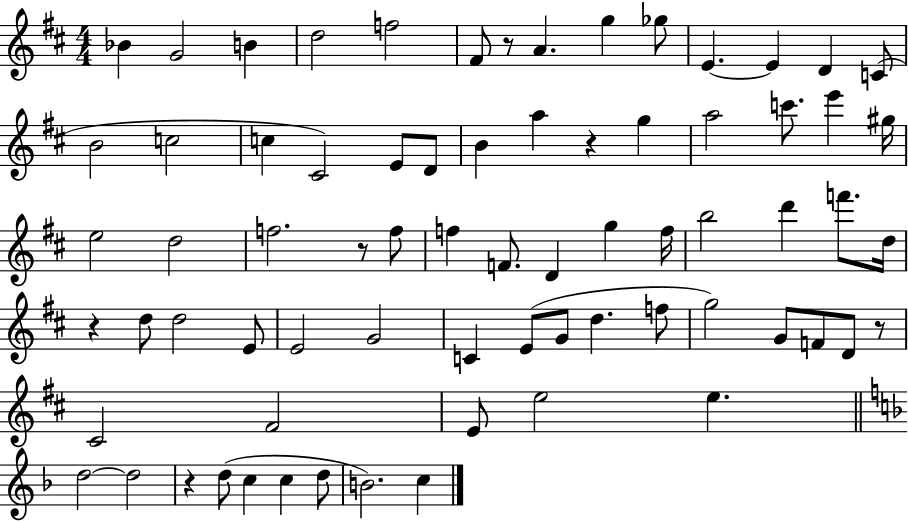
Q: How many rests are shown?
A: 6